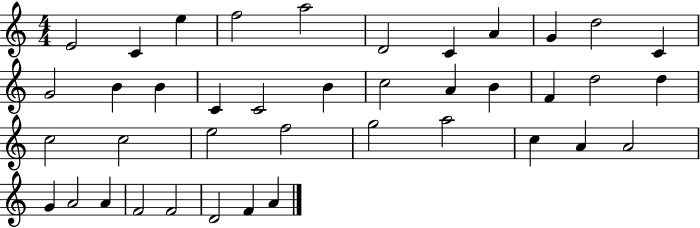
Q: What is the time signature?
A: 4/4